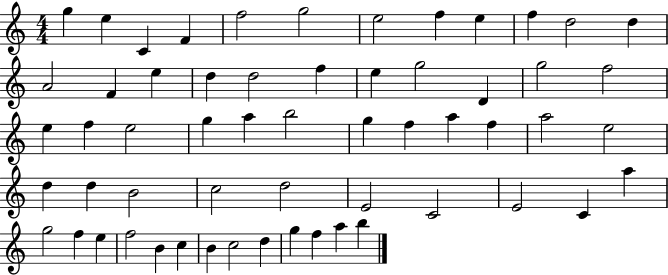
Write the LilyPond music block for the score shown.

{
  \clef treble
  \numericTimeSignature
  \time 4/4
  \key c \major
  g''4 e''4 c'4 f'4 | f''2 g''2 | e''2 f''4 e''4 | f''4 d''2 d''4 | \break a'2 f'4 e''4 | d''4 d''2 f''4 | e''4 g''2 d'4 | g''2 f''2 | \break e''4 f''4 e''2 | g''4 a''4 b''2 | g''4 f''4 a''4 f''4 | a''2 e''2 | \break d''4 d''4 b'2 | c''2 d''2 | e'2 c'2 | e'2 c'4 a''4 | \break g''2 f''4 e''4 | f''2 b'4 c''4 | b'4 c''2 d''4 | g''4 f''4 a''4 b''4 | \break \bar "|."
}